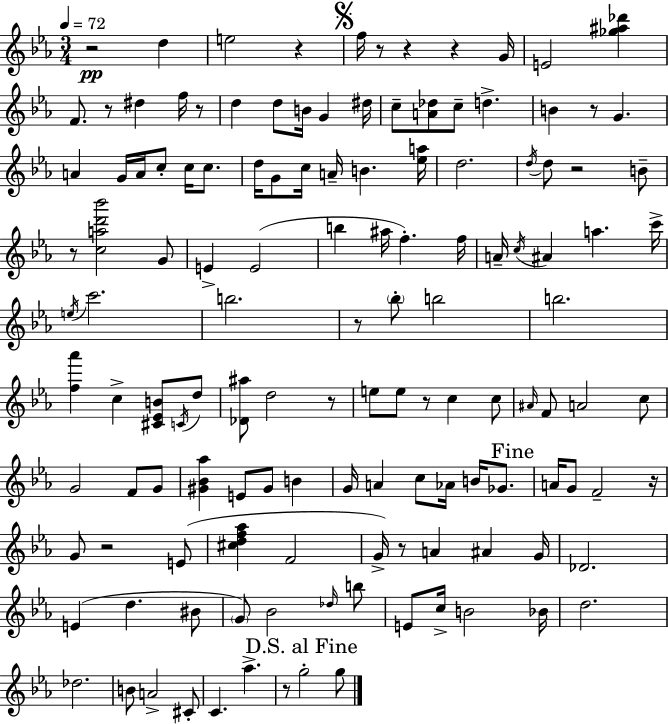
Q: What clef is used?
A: treble